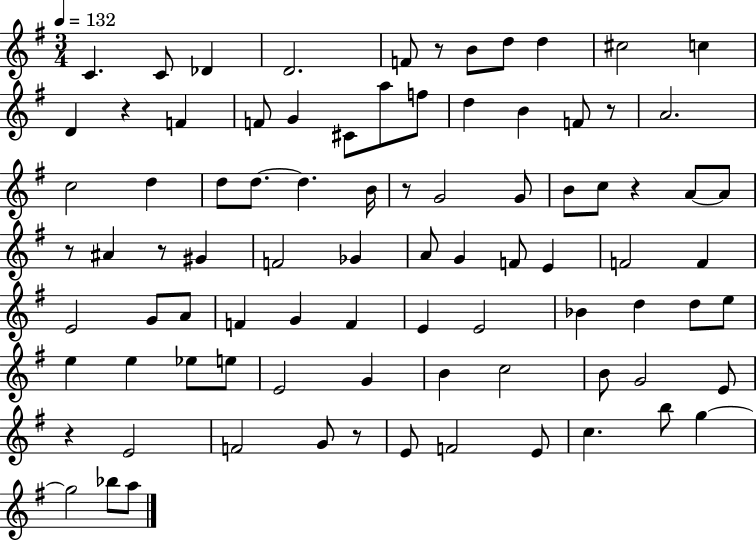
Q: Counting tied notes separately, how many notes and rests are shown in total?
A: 87